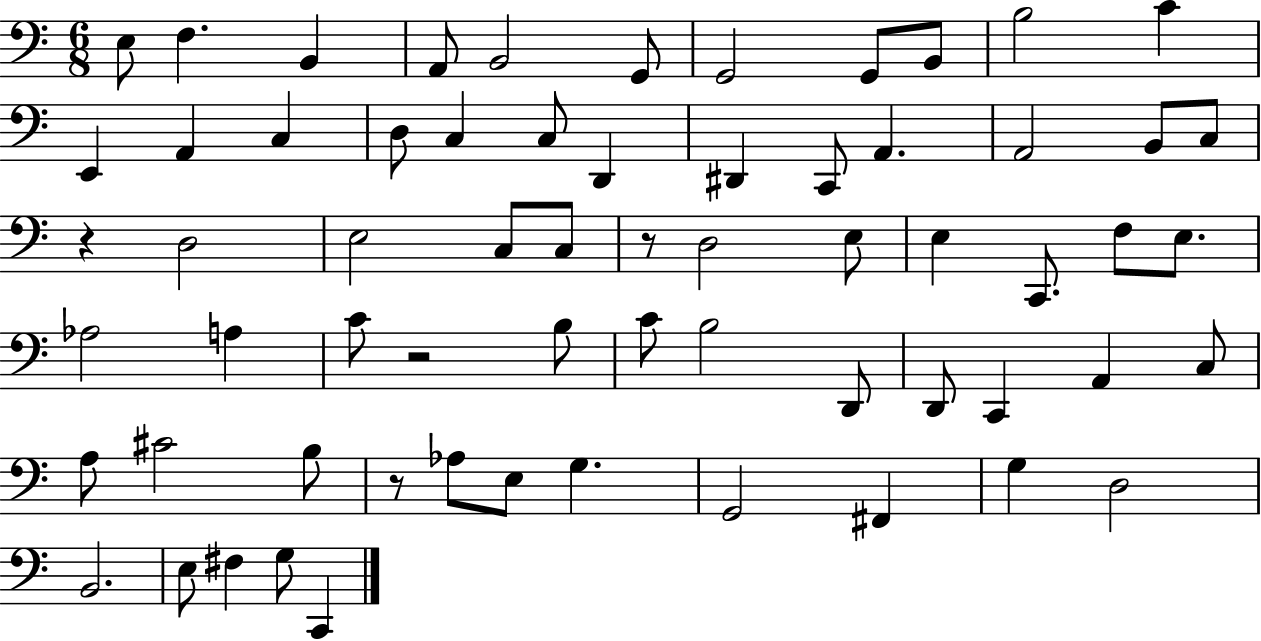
E3/e F3/q. B2/q A2/e B2/h G2/e G2/h G2/e B2/e B3/h C4/q E2/q A2/q C3/q D3/e C3/q C3/e D2/q D#2/q C2/e A2/q. A2/h B2/e C3/e R/q D3/h E3/h C3/e C3/e R/e D3/h E3/e E3/q C2/e. F3/e E3/e. Ab3/h A3/q C4/e R/h B3/e C4/e B3/h D2/e D2/e C2/q A2/q C3/e A3/e C#4/h B3/e R/e Ab3/e E3/e G3/q. G2/h F#2/q G3/q D3/h B2/h. E3/e F#3/q G3/e C2/q